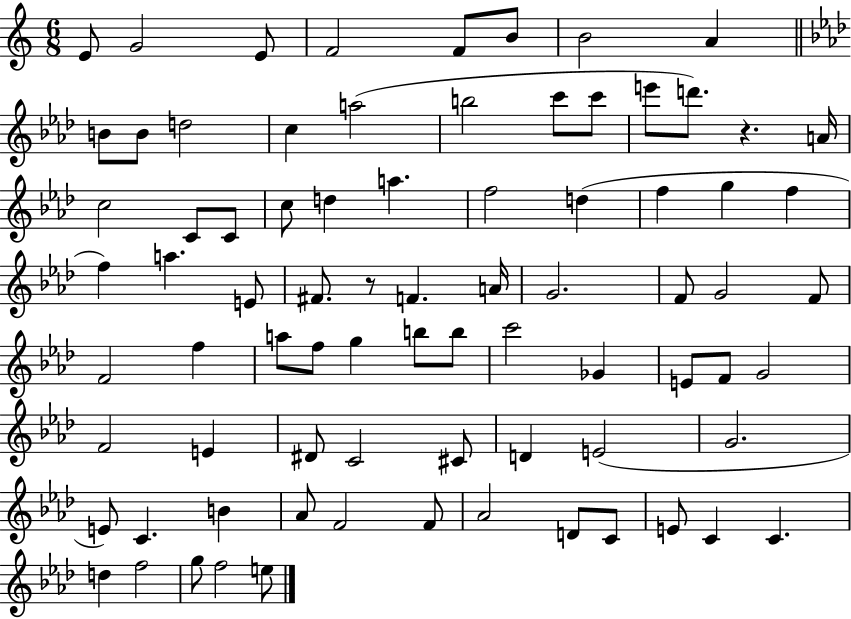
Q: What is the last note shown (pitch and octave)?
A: E5